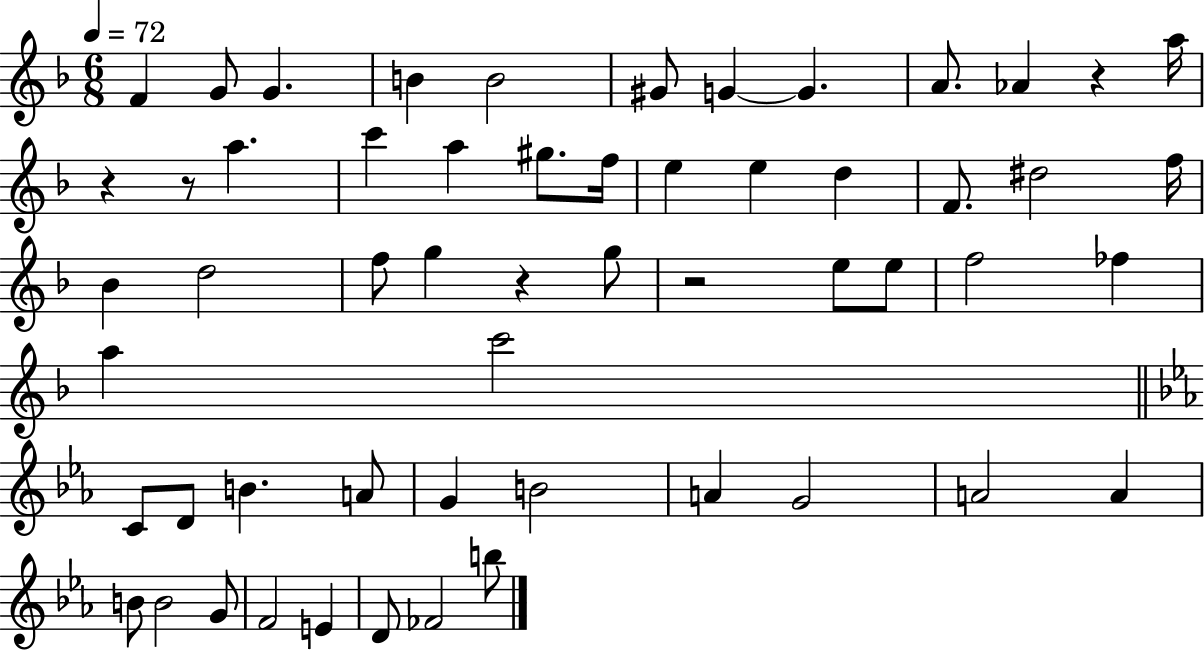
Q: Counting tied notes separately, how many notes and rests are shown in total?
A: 56